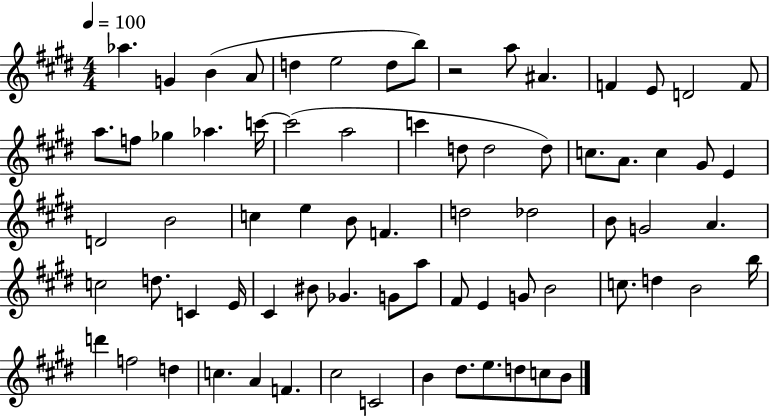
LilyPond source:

{
  \clef treble
  \numericTimeSignature
  \time 4/4
  \key e \major
  \tempo 4 = 100
  aes''4. g'4 b'4( a'8 | d''4 e''2 d''8 b''8) | r2 a''8 ais'4. | f'4 e'8 d'2 f'8 | \break a''8. f''8 ges''4 aes''4. c'''16~ | c'''2( a''2 | c'''4 d''8 d''2 d''8) | c''8. a'8. c''4 gis'8 e'4 | \break d'2 b'2 | c''4 e''4 b'8 f'4. | d''2 des''2 | b'8 g'2 a'4. | \break c''2 d''8. c'4 e'16 | cis'4 bis'8 ges'4. g'8 a''8 | fis'8 e'4 g'8 b'2 | c''8. d''4 b'2 b''16 | \break d'''4 f''2 d''4 | c''4. a'4 f'4. | cis''2 c'2 | b'4 dis''8. e''8. d''8 c''8 b'8 | \break \bar "|."
}